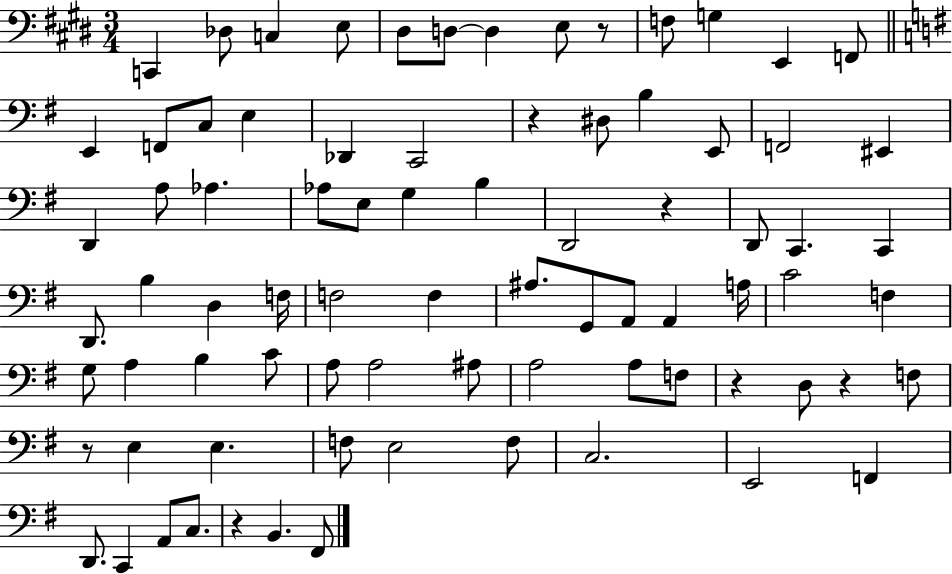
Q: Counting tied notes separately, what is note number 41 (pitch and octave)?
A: A#3